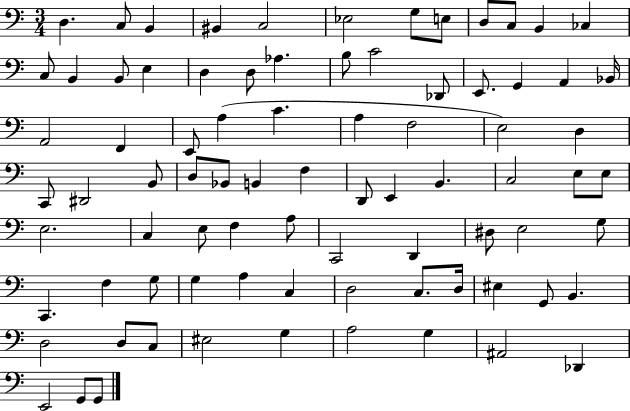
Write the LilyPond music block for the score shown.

{
  \clef bass
  \numericTimeSignature
  \time 3/4
  \key c \major
  d4. c8 b,4 | bis,4 c2 | ees2 g8 e8 | d8 c8 b,4 ces4 | \break c8 b,4 b,8 e4 | d4 d8 aes4. | b8 c'2 des,8 | e,8. g,4 a,4 bes,16 | \break a,2 f,4 | e,8 a4( c'4. | a4 f2 | e2) d4 | \break c,8 dis,2 b,8 | d8 bes,8 b,4 f4 | d,8 e,4 b,4. | c2 e8 e8 | \break e2. | c4 e8 f4 a8 | c,2 d,4 | dis8 e2 g8 | \break c,4. f4 g8 | g4 a4 c4 | d2 c8. d16 | eis4 g,8 b,4. | \break d2 d8 c8 | eis2 g4 | a2 g4 | ais,2 des,4 | \break e,2 g,8 g,8 | \bar "|."
}